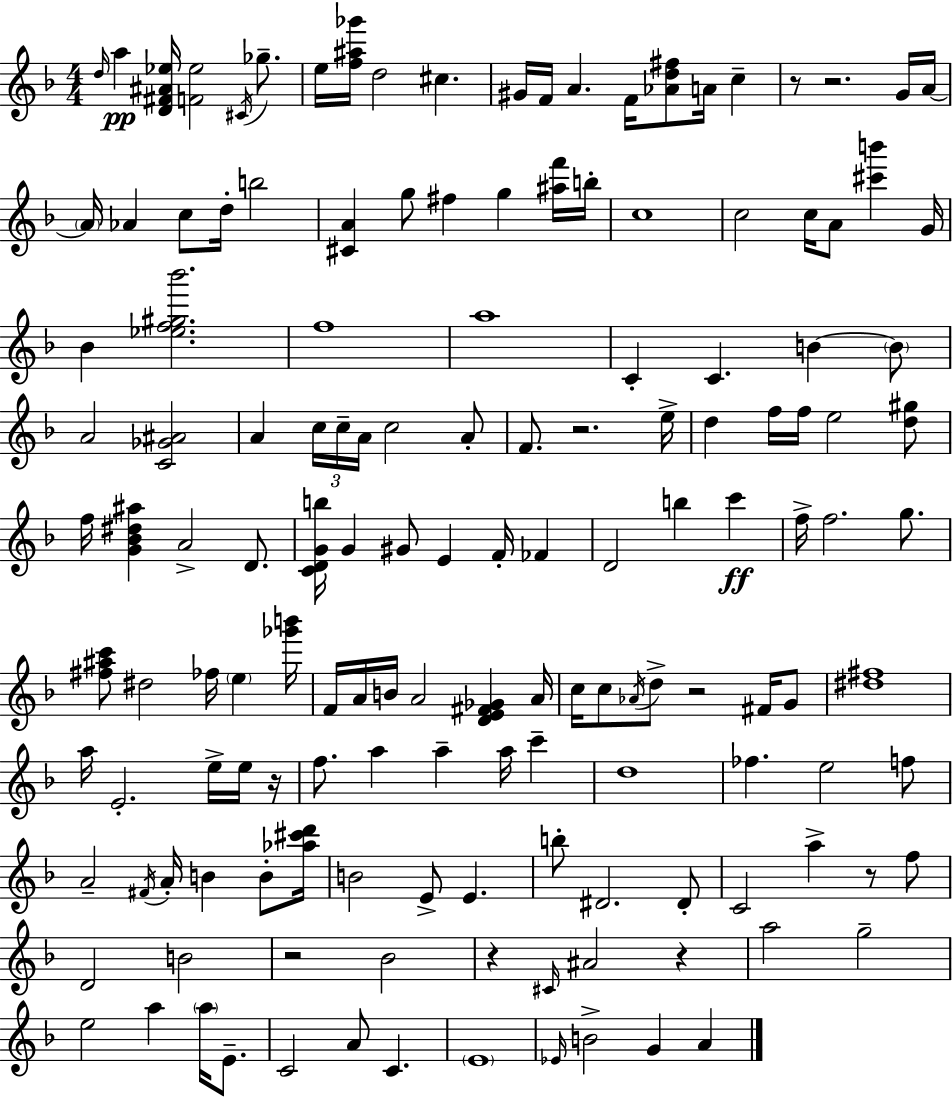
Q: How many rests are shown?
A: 9